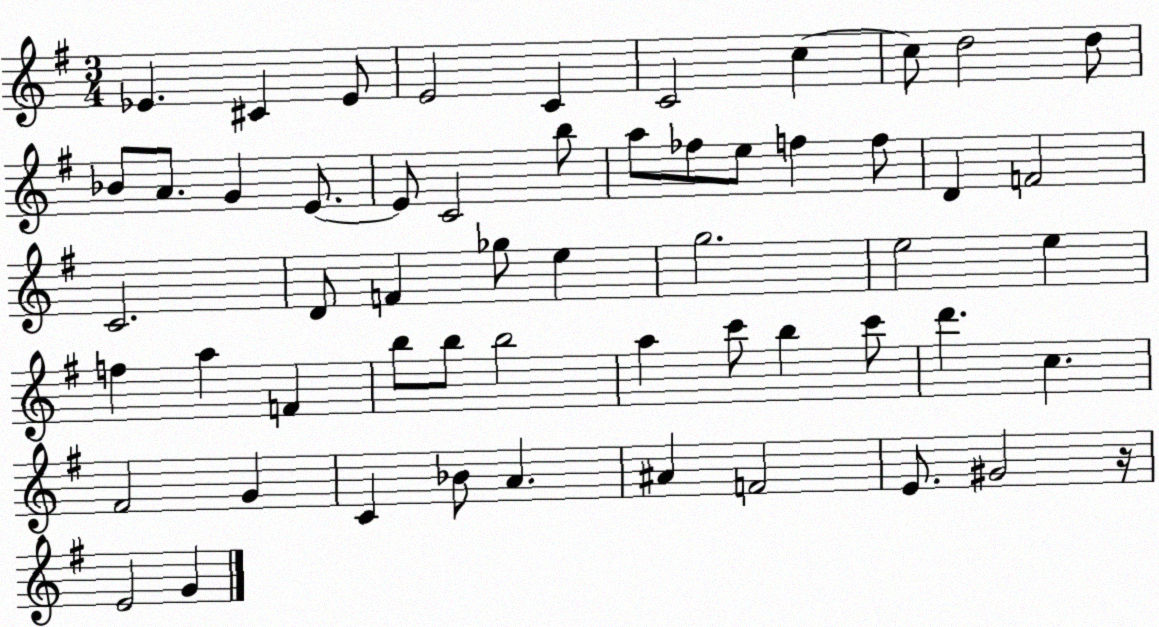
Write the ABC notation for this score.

X:1
T:
M:3/4
L:1/8
K:G
_E3 ^C2 _E | E4 C2 | C4 c2- | c d4 d |
_B A3/2 G2 E3/2- | E C4 b | a _f e =f2 =f | D2 =F4 |
C6 | D =F2 _g e2 | g6 | e4 e2 |
=f2 a2 =F2 | b b b4 | a2 c' b2 c' | d'3 c3 |
F4 G2 | C2 _B A3 | ^A2 =F4 | E3/2 ^G4 z/2 |
E4 G2 |]